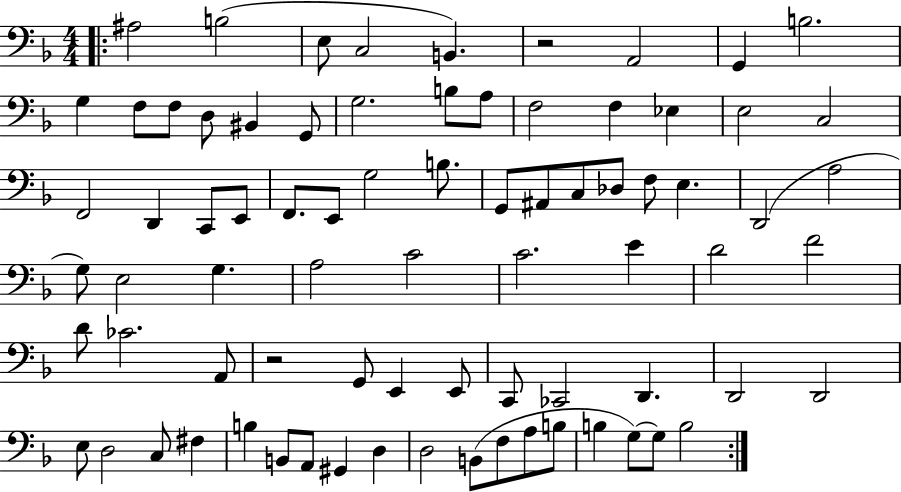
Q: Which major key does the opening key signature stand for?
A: F major